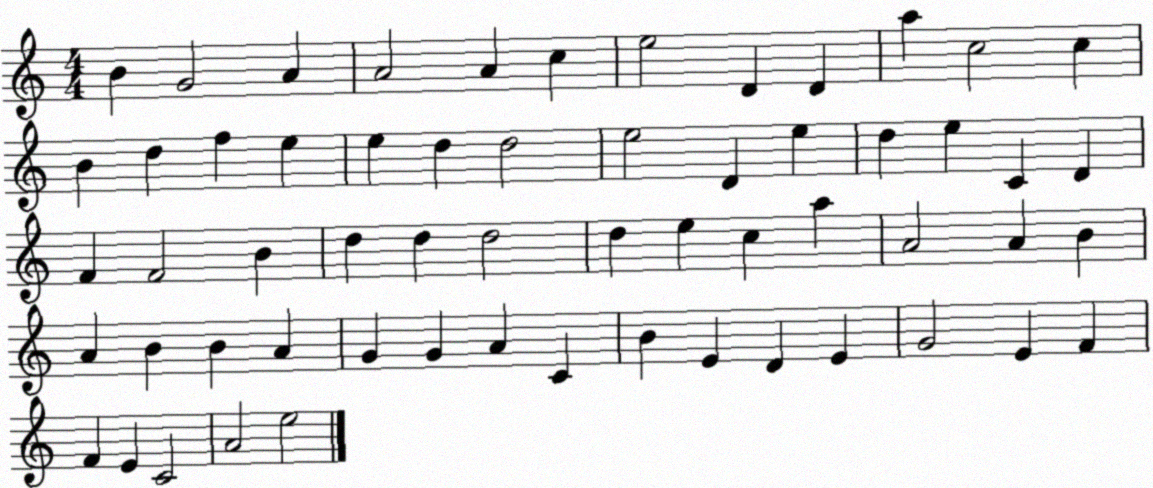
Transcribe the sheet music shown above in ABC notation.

X:1
T:
M:4/4
L:1/8
K:C
B2 G4 A2 | A4 A2 c2 | e4 D2 D2 | a2 c4 c2 |
B2 d2 f2 e2 | e2 d2 d4 | e4 D2 e2 | d2 e2 C2 D2 |
F2 F4 B2 | d2 d2 d4 | d2 e2 c2 a2 | A4 A2 B2 |
A2 B2 B2 A2 | G2 G2 A2 C2 | B2 E2 D2 E2 | G4 E2 F2 |
F2 E2 C4 | A4 e4 |]